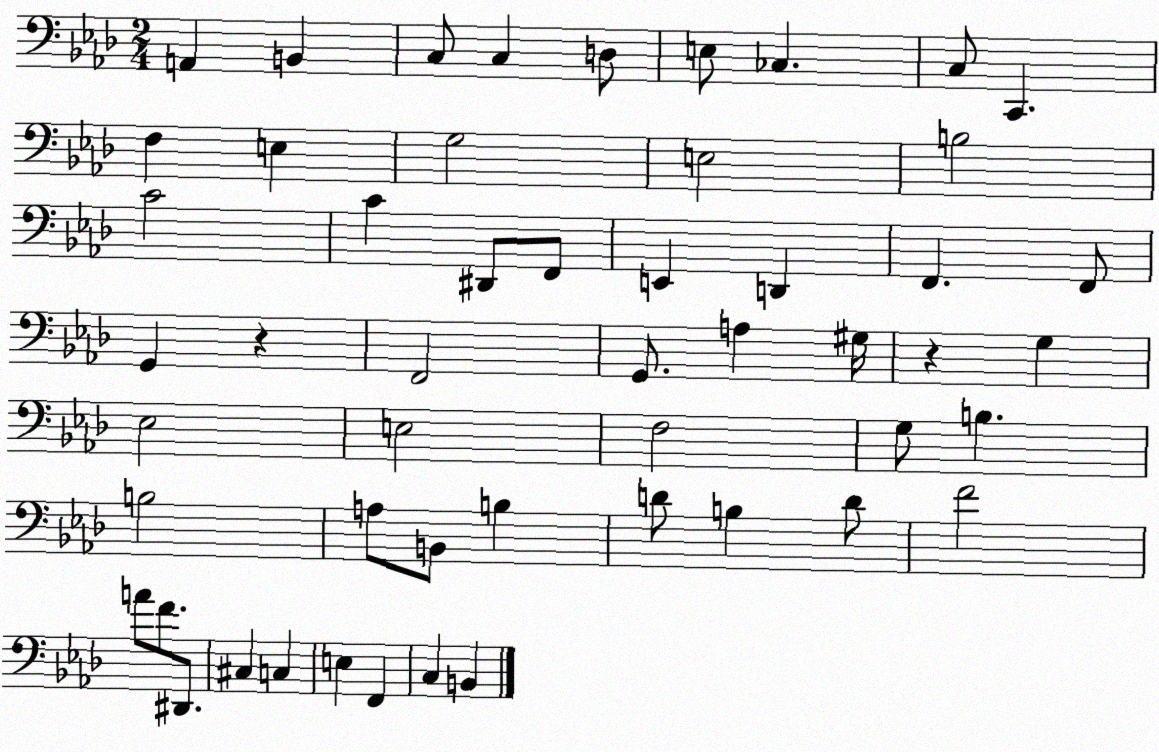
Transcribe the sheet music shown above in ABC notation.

X:1
T:
M:2/4
L:1/8
K:Ab clef=bass
=A,,2 =B,,2 | C, C,2 =D, | =E, _C,3 | C, C,,3 |
F,2 =E,2 | G,4 | =E,4 | =B,4 |
C4 | C2 ^D,, F,, | =E,,2 =D,,2 | F,,3 F,, |
G,,2 z2 | F,,4 | G,,3/2 =A,2 ^G,/2 | z2 G,2 |
E,4 | =E,4 | F,4 | G, =B,3 |
=B,4 | =A, =B,, =B,2 | =D =B,2 =D | F4 |
=A F3/2 ^D,,3/2 | ^C,2 =C,2 | =E,2 F,,2 | C,2 =B,,2 |]